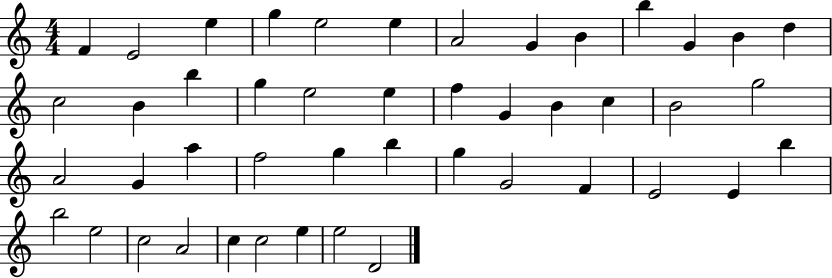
F4/q E4/h E5/q G5/q E5/h E5/q A4/h G4/q B4/q B5/q G4/q B4/q D5/q C5/h B4/q B5/q G5/q E5/h E5/q F5/q G4/q B4/q C5/q B4/h G5/h A4/h G4/q A5/q F5/h G5/q B5/q G5/q G4/h F4/q E4/h E4/q B5/q B5/h E5/h C5/h A4/h C5/q C5/h E5/q E5/h D4/h